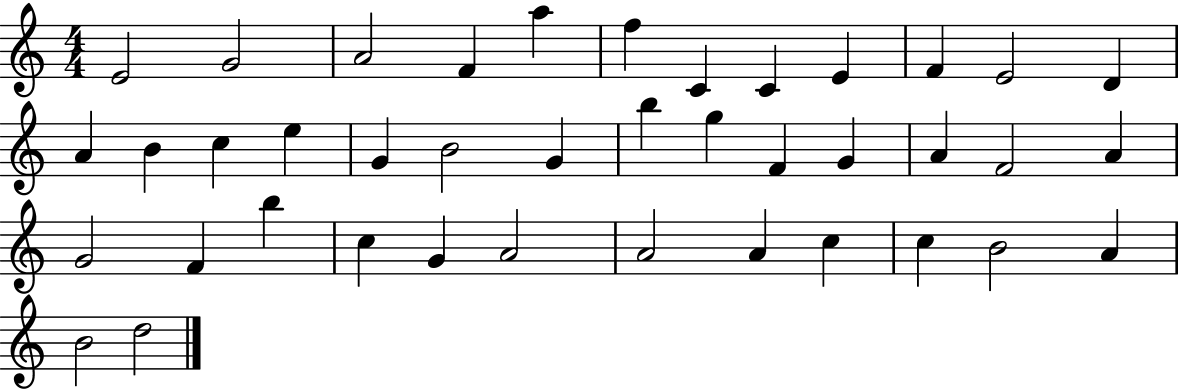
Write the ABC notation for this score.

X:1
T:
M:4/4
L:1/8
K:C
E4 G4 | A4 F2 a2 | f2 C2 C2 E2 | F2 E4 D2 |
A2 B2 c2 e2 | G2 B4 G2 | b2 g2 F2 G2 | A2 F4 A2 |
G4 F2 b2 | c2 G2 A4 | A4 A2 c2 | c2 B4 A2 |
B4 d4 |]